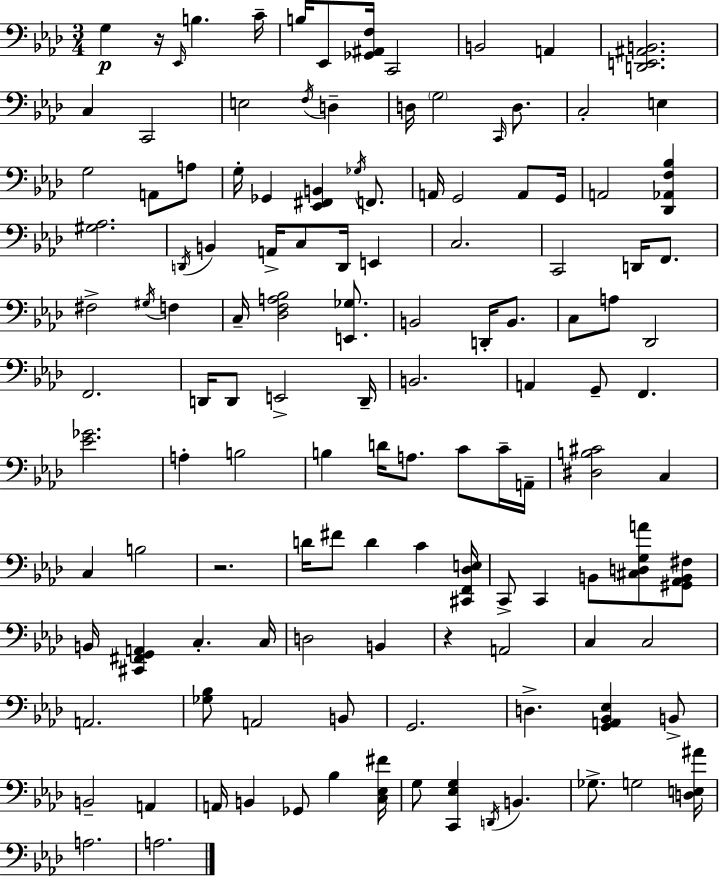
X:1
T:
M:3/4
L:1/8
K:Fm clef=bass
!p!G,2 z/2 {E,,/2} =B,3 !tenuto!C/2 | =B,/2 E,, [_G,,^A,,F,]/2 C,,4 | =B,,4 =A,,2 | [=D,,=E,,^A,,=B,,]6 |
C,2 C,,4 | =E,4 {/F,/2} !tenuto!=D,2 | =D,/2 G,4 {C,,/2} =D,3/2 | .C,4 =E,2 |
G,4 =A,, =A, | .G,/2 _G,,2 [E,,^F,,=B,,]2 {/_G,/2} =F,,3/2 | =A,,/2 G,,4 =A,, G,,/2 | =A,,4 [D,,_A,,F,B,]2 |
[^G,A,]6 | {/=D,,/2} =B,,2 !accent!=A,,/2 C, =D,,/2 =E,,2 | C,6 | C,,4 =D,,/2 F,,3/2 |
!accent!^F,4 {/^G,/2} =F,2 | !tenuto!C,/2 [D,F,=A,B,]4 [=E,,_G,]3/2 | =B,,4 .=D,,/2 =B,,3/2 | C, =A, D,,4 |
F,,6 | =D,,/2 =D,, !accent!=E,,4 !tenuto!=D,,/2 | =B,,6 | =A,,2 !tenuto!G,, F,,3 |
[E_G]6 | .=A,2 =B,4 | =B,2 =D/2 =A,3/2 C !tenuto!C/2 !tenuto!=A,,/2 | [^D,=B,^C]4 =C,2 |
C,2 =B,4 | z6 | =D/2 ^F =D2 C2 [^C,,=F,,_D,=E,]/2 | !accent!C,, C,,2 =B,, [^C,=D,G,=A] [^G,,_A,,=B,,^F,] |
=B,,/2 [^C,,^F,,G,,=A,,]2 .=C,3 =C,/2 | =D,4 =B,,2 | z2 =A,,4 | C,2 C,4 |
=A,,6 | [_G,B,] =A,,4 =B,, | G,,6 | !accent!=D,3 [G,,=A,,B,,E,]2 !accent!=B,, |
!tenuto!=B,,4 =A,,2 | =A,,/2 =B,,2 _G,, _B,2 [C,E,^F]/2 | G, [C,,E,G,]2 {/=D,,/2} =B,,3 | !accent!_G,3/2 =G,4 [=D,=E,^A]/2 |
=A,6 | =A,6 |]